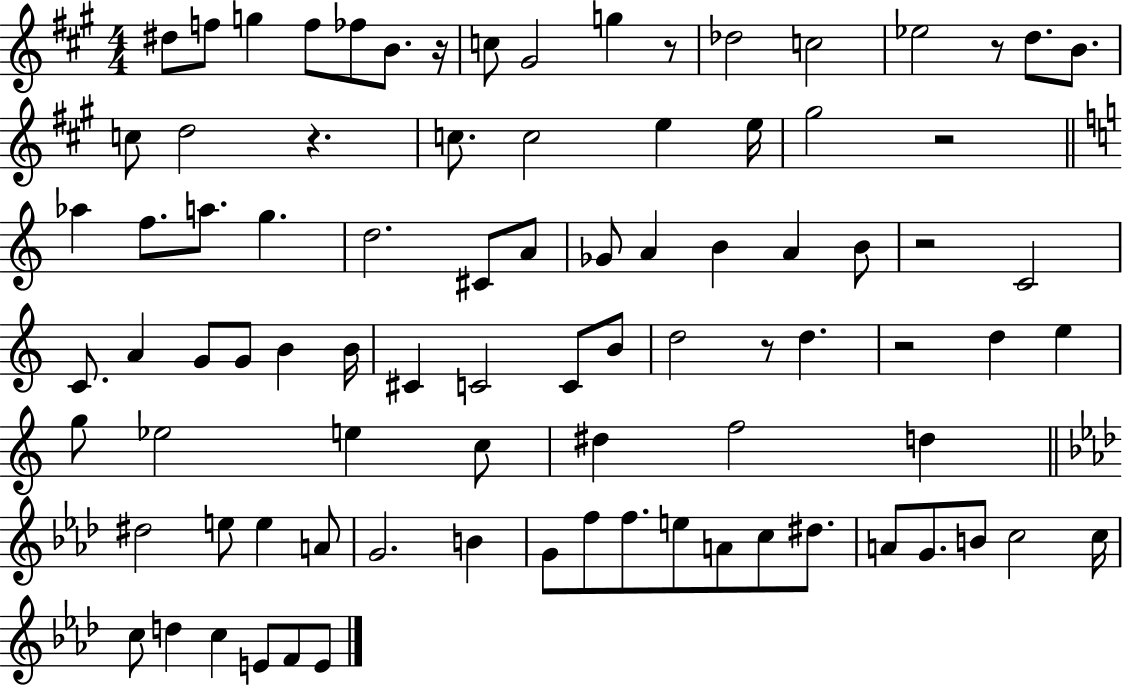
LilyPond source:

{
  \clef treble
  \numericTimeSignature
  \time 4/4
  \key a \major
  dis''8 f''8 g''4 f''8 fes''8 b'8. r16 | c''8 gis'2 g''4 r8 | des''2 c''2 | ees''2 r8 d''8. b'8. | \break c''8 d''2 r4. | c''8. c''2 e''4 e''16 | gis''2 r2 | \bar "||" \break \key c \major aes''4 f''8. a''8. g''4. | d''2. cis'8 a'8 | ges'8 a'4 b'4 a'4 b'8 | r2 c'2 | \break c'8. a'4 g'8 g'8 b'4 b'16 | cis'4 c'2 c'8 b'8 | d''2 r8 d''4. | r2 d''4 e''4 | \break g''8 ees''2 e''4 c''8 | dis''4 f''2 d''4 | \bar "||" \break \key aes \major dis''2 e''8 e''4 a'8 | g'2. b'4 | g'8 f''8 f''8. e''8 a'8 c''8 dis''8. | a'8 g'8. b'8 c''2 c''16 | \break c''8 d''4 c''4 e'8 f'8 e'8 | \bar "|."
}